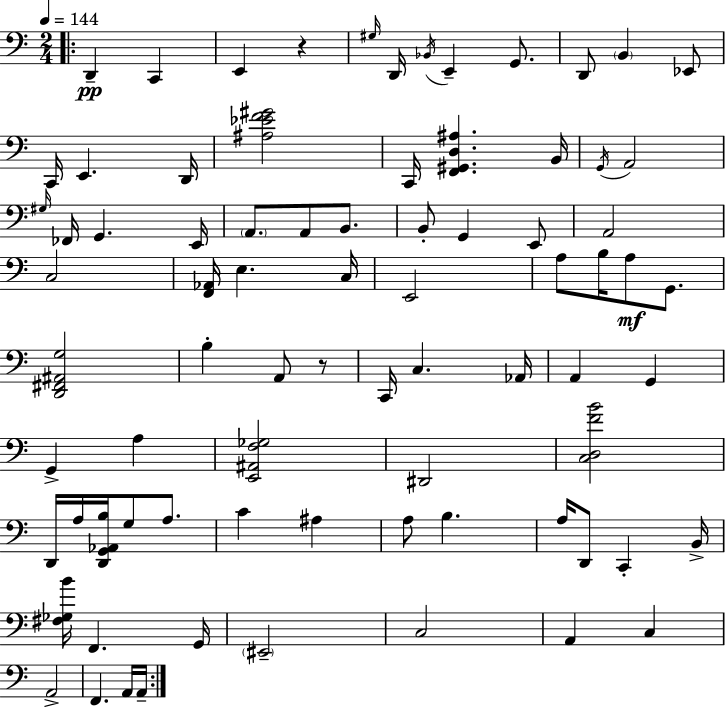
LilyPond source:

{
  \clef bass
  \numericTimeSignature
  \time 2/4
  \key c \major
  \tempo 4 = 144
  \repeat volta 2 { \bar ".|:" d,4--\pp c,4 | e,4 r4 | \grace { gis16 } d,16 \acciaccatura { bes,16 } e,4-- g,8. | d,8 \parenthesize b,4 ees,8 | \break c,16 e,4. d,16 | <ais ees' f' gis'>2 | c,16 <f, gis, d ais>4. b,16 | \acciaccatura { g,16 } a,2 | \break \grace { gis16 } fes,16 g,4. e,16 | \parenthesize a,8. a,8 b,8. | b,8-. g,4 e,8 | a,2 | \break c2 | <f, aes,>16 e4. c16 | e,2 | a8 b16 a8\mf g,8. | \break <d, fis, ais, g>2 | b4-. a,8 r8 | c,16 c4. aes,16 | a,4 g,4 | \break g,4-> a4 | <e, ais, f ges>2 | dis,2 | <c d f' b'>2 | \break d,16 a16 <d, g, aes, b>16 g8 a8. | c'4 ais4 | a8 b4. | a16 d,8 c,4-. b,16-> | \break <fis ges b'>16 f,4. g,16 | \parenthesize eis,2-- | c2 | a,4 c4 | \break a,2-> | f,4. a,16 a,16-- | }
}